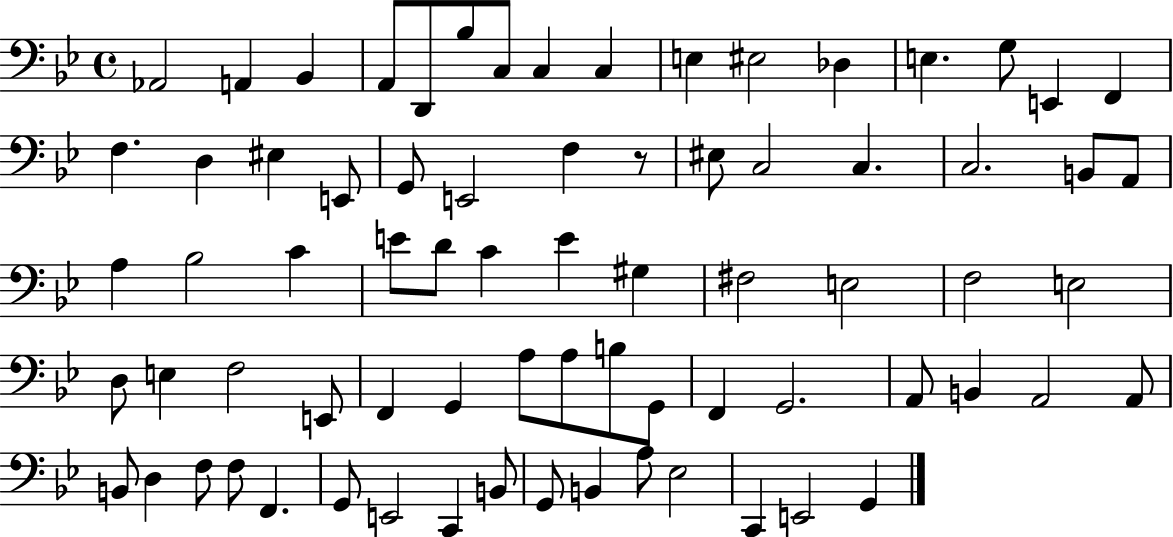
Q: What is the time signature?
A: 4/4